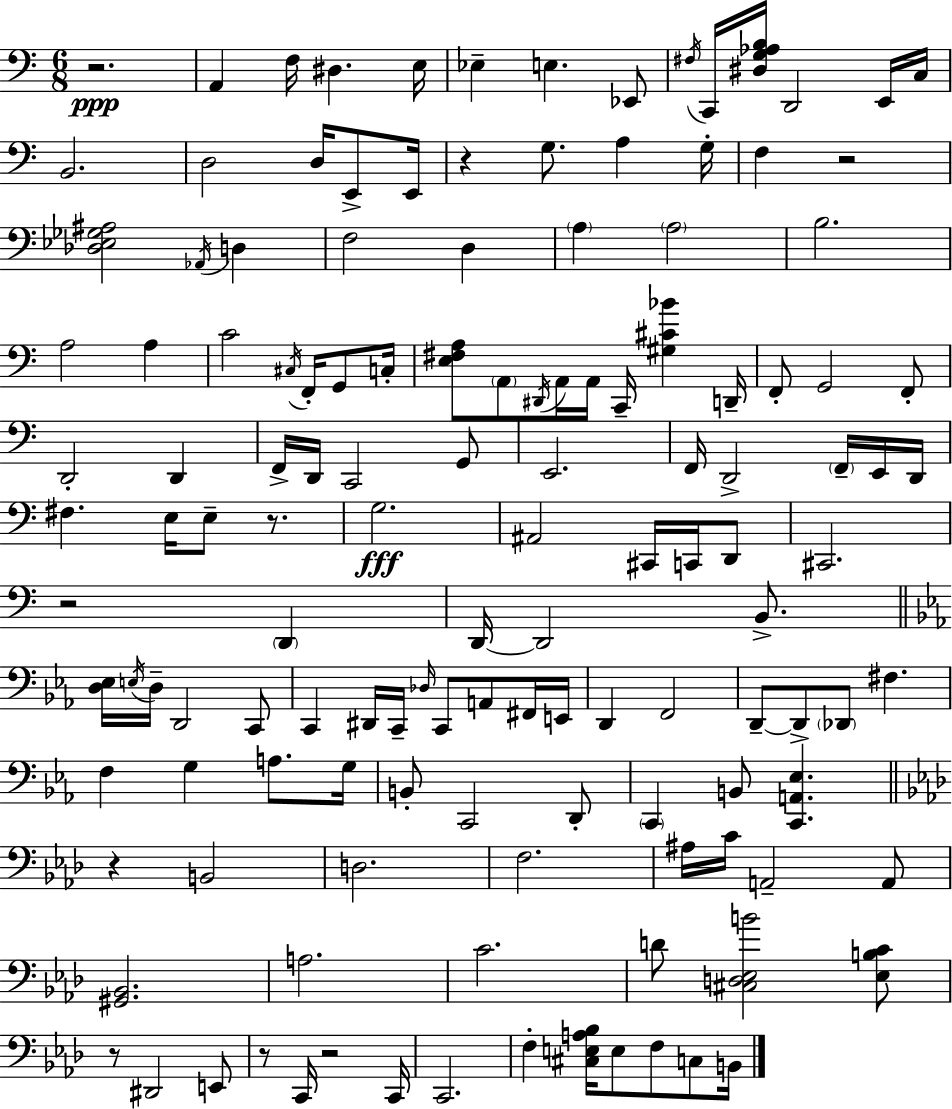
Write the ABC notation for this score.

X:1
T:
M:6/8
L:1/8
K:Am clef=bass
!ppp!z6 | A,,2 F,/2 ^D,3 E,/2 | !tenuto!_E,2 =E,3 _E,, | {/^F,/2} C,,/2 [^D,G,_A,B,]/2 =D,,4 E,,/2 C,/2 |
B,,6 | D,4 D,/2 !accent!E,, E,,/2 | z2 G,3/2 A,2 .G,/2 | F,2 z4 |
[_D,_E,_G,^A,]4 {/_A,,/2} =D,2 | F,4 D,2 | A,2 A,4 | B,6 |
A,4 A,2 | C4 {/^C,/2} .F,,/2 G,, .=C,/2 | [E,^F,A,] A,, {/^D,,/2} A,,/2 A,,/2 !tenuto!C,,/2 [^G,^C_B]2 !tenuto!=D,,/2 | .F,, G,,4 .F,, |
.D,,4 D,,2 | !accent!F,,/2 D,,/2 C,,4 G,, | E,,6 | F,,/2 !accent!D,,4 !tenuto!F,,/2 E,,/2 D,,/2 |
^F,3 E,/2 !tenuto!E, z3/2 | !fff!G,6 | ^A,,4 ^C,,/2 =C,,/2 D,, | ^C,,6 |
z4 D,,2 | D,,/2- D,,4 !accent!B,,3/2 ||
K:Cm clef=bass
[D,E,]/2 {/=E,/2} !tenuto!D,/2 D,,4 C,, | C,,2 ^D,,/2 !tenuto!C,,/2 {_D,/2} C,, =A,, ^F,,/2 =E,,/2 | D,,2 F,,4 | !tenuto!D,,- !accent!D,, _D,, ^F,3 |
F,2 G,2 =A,3/2 G,/2 | .=B,, C,,4 .D,, | C,,2 =B,, [C,,=A,,E,]3 ||
K:Ab clef=bass
z2 =B,,4 | =D,6 | F,6 | ^A,/2 C/2 !tenuto!=A,,4 =A,, |
[^G,,B,,]6 | =A,6 | C6 | =D [^C,=D,E,=B]4 [E,=B,=C] |
z ^D,,4 =E,, | z C,,/2 z4 C,,/2 | C,,6 | .F,2 [^C,=E,=A,B,]/2 =E, F, =C, =B,,/2 |]